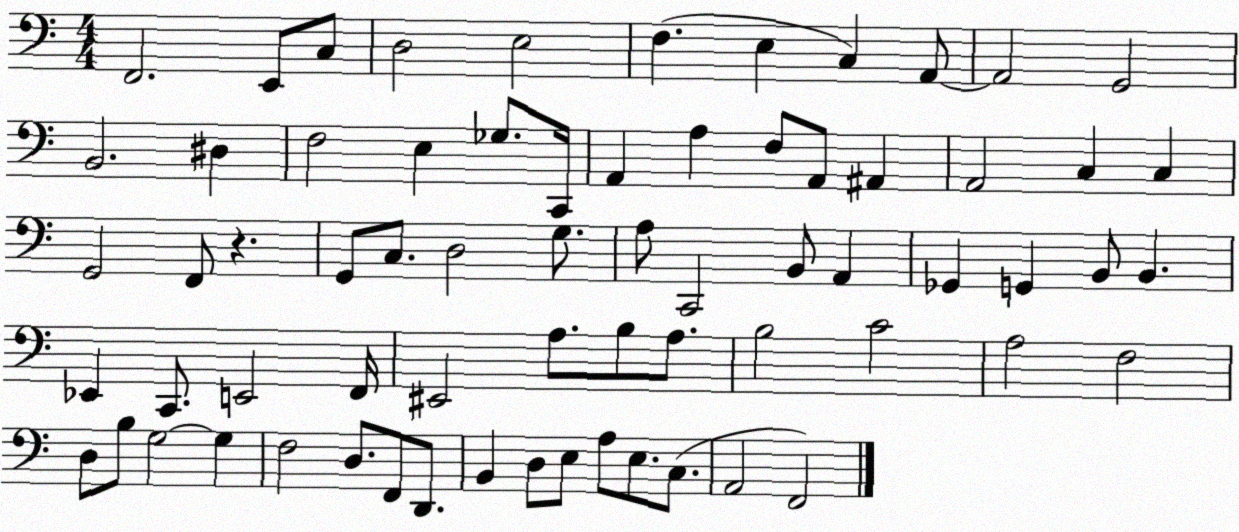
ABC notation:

X:1
T:
M:4/4
L:1/8
K:C clef=bass
F,,6 E,, C, | D,4 E,4 | (F,3 E,2 C,2) A,,- | A,,4 G,,4 |
B,,6 ^D,2 | F,4 E,2 _G,3/2 C,,/2 | A,,2 A,2 F, A,, ^A,,2 | A,,4 C,2 C,2 |
G,,4 F,, z3 | G,, C,3/2 D,4 G,3/2 | A, C,,4 B,, A,,2 | _G,,2 =G,,2 B,, B,,3 |
_E,,2 C,,3/2 =E,,4 F,,/2 | ^E,,4 A,3/2 B, A,3/2 | B,4 C4 | A,4 F,4 |
D, B, G,4- G,2 | F,4 D,3/2 F,, D,,3/2 | B,,2 D, E, A, E,3/2 (C,3/2 | A,,4 F,,4) |]